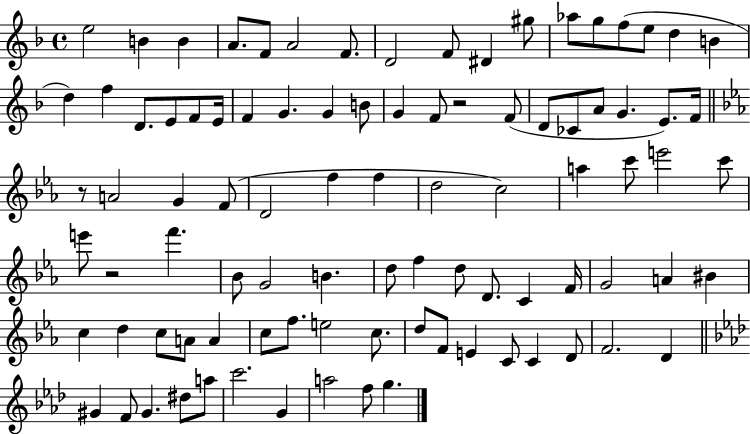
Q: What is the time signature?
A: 4/4